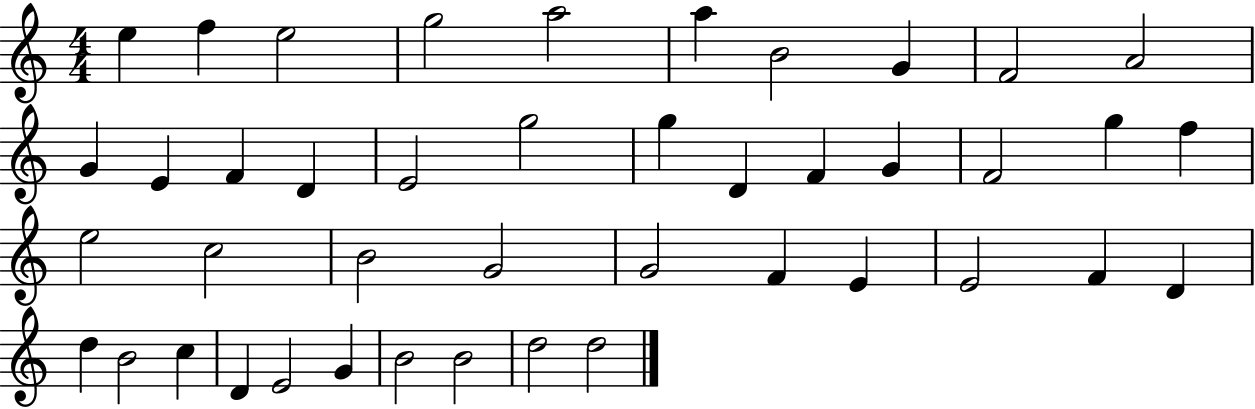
X:1
T:
M:4/4
L:1/8
K:C
e2 f2 e4 | g4 a4 | a2 B4 G2 | F4 A4 |
G2 E2 F2 D2 | E4 g4 | g2 D2 F2 G2 | F4 g2 f2 |
e4 c4 | B4 G4 | G4 F2 E2 | E4 F2 D2 |
d2 B4 c2 | D2 E4 G2 | B4 B4 | d4 d4 |]